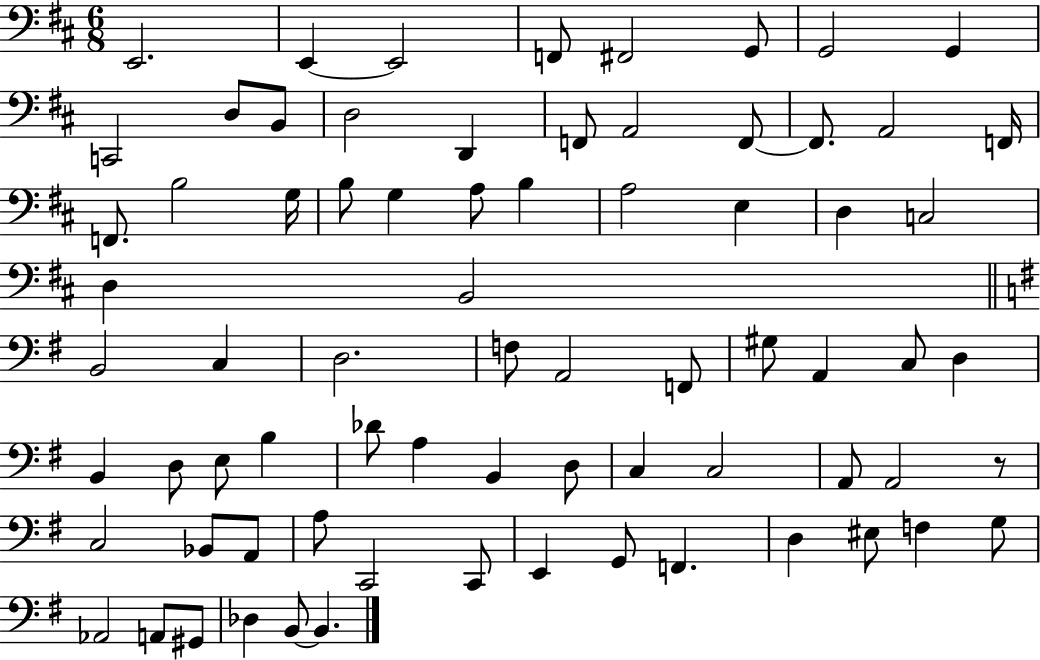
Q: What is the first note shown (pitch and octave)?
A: E2